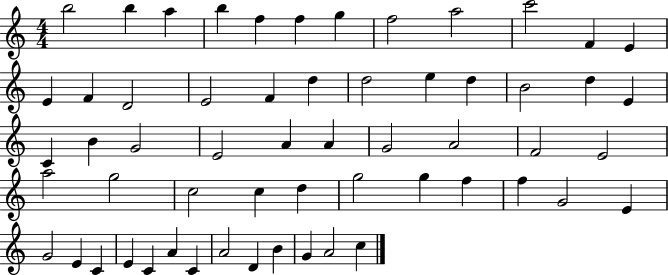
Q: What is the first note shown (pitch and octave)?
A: B5